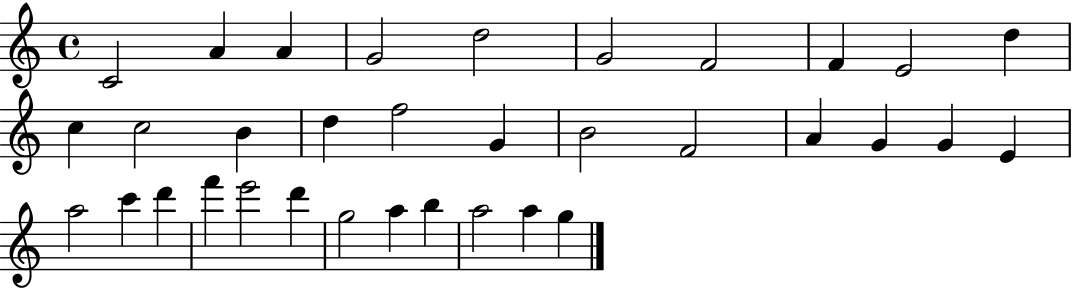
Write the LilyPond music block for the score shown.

{
  \clef treble
  \time 4/4
  \defaultTimeSignature
  \key c \major
  c'2 a'4 a'4 | g'2 d''2 | g'2 f'2 | f'4 e'2 d''4 | \break c''4 c''2 b'4 | d''4 f''2 g'4 | b'2 f'2 | a'4 g'4 g'4 e'4 | \break a''2 c'''4 d'''4 | f'''4 e'''2 d'''4 | g''2 a''4 b''4 | a''2 a''4 g''4 | \break \bar "|."
}